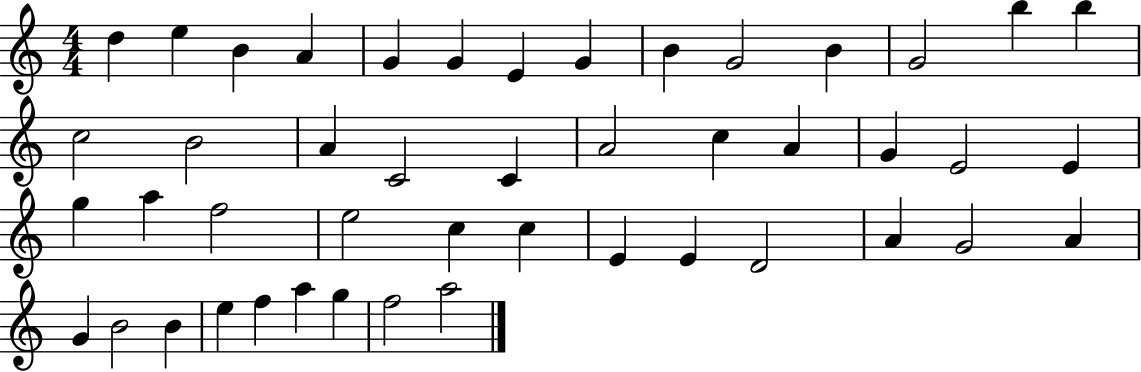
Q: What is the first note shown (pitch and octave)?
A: D5